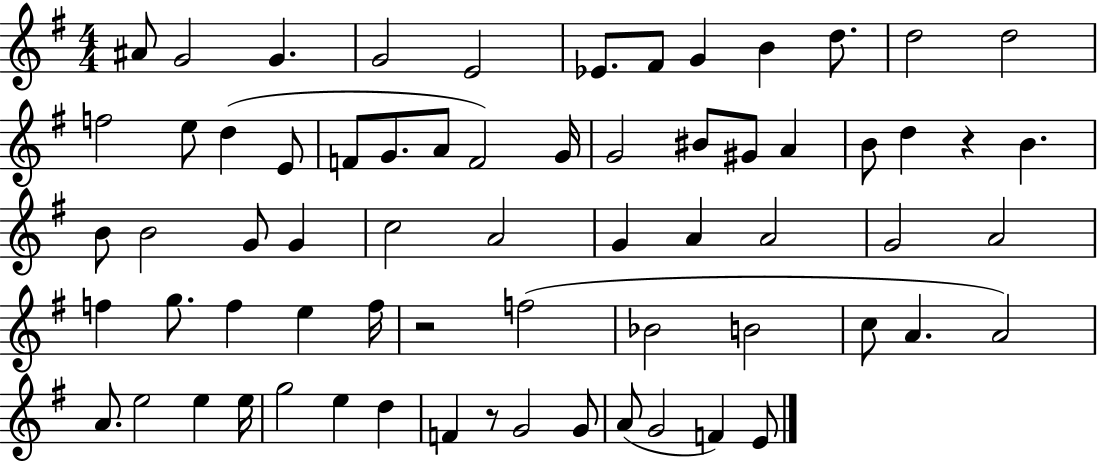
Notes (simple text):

A#4/e G4/h G4/q. G4/h E4/h Eb4/e. F#4/e G4/q B4/q D5/e. D5/h D5/h F5/h E5/e D5/q E4/e F4/e G4/e. A4/e F4/h G4/s G4/h B#4/e G#4/e A4/q B4/e D5/q R/q B4/q. B4/e B4/h G4/e G4/q C5/h A4/h G4/q A4/q A4/h G4/h A4/h F5/q G5/e. F5/q E5/q F5/s R/h F5/h Bb4/h B4/h C5/e A4/q. A4/h A4/e. E5/h E5/q E5/s G5/h E5/q D5/q F4/q R/e G4/h G4/e A4/e G4/h F4/q E4/e